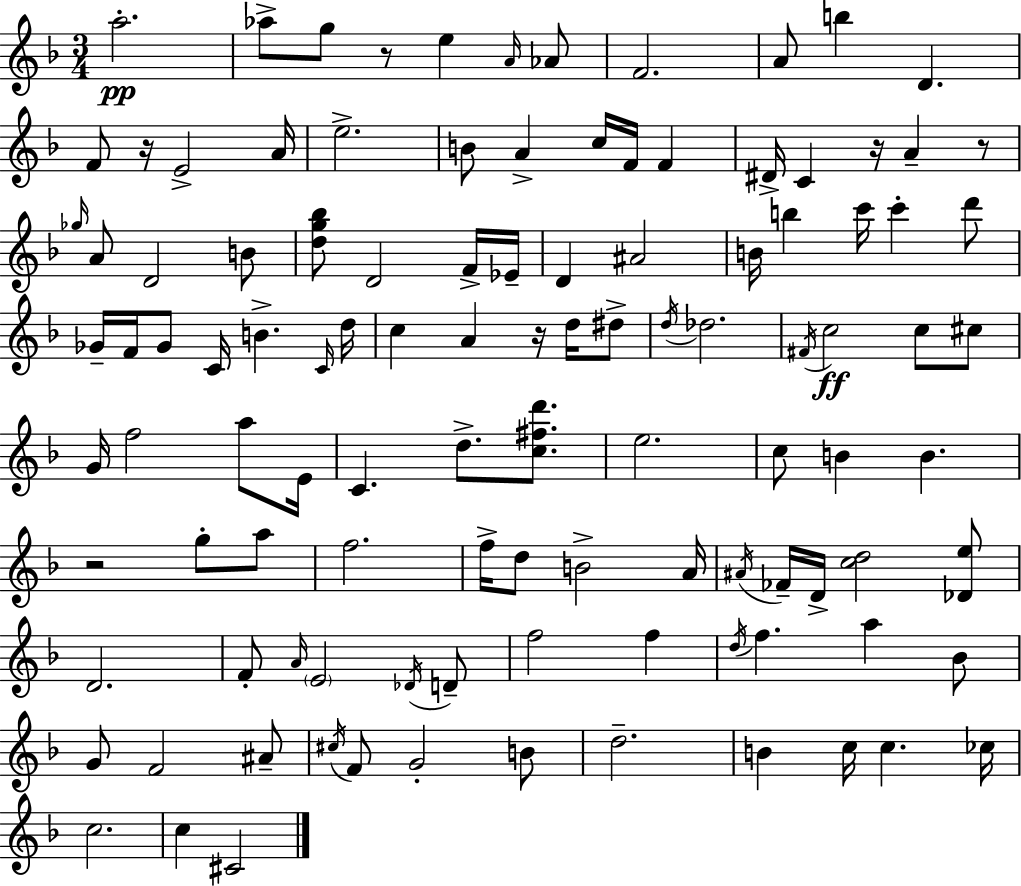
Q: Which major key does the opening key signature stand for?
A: F major